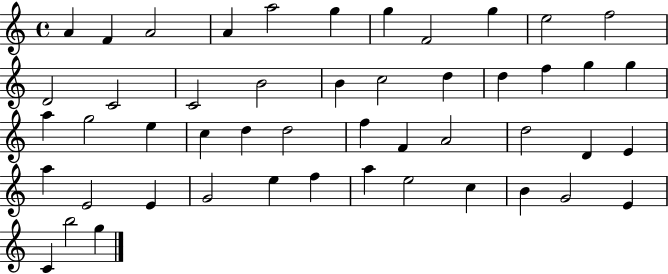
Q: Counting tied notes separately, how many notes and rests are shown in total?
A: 49